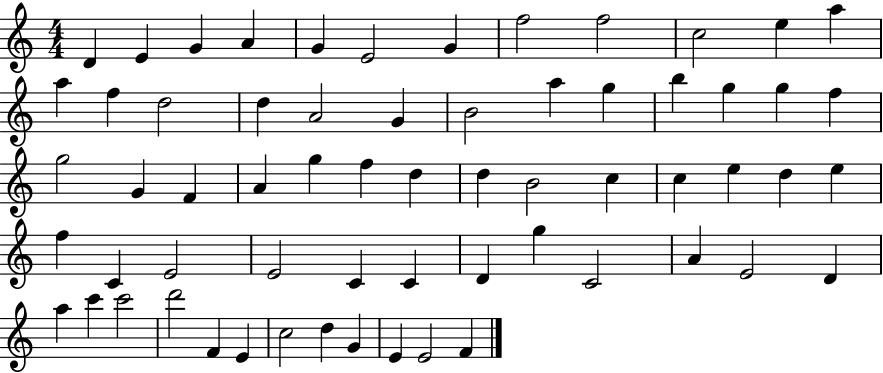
D4/q E4/q G4/q A4/q G4/q E4/h G4/q F5/h F5/h C5/h E5/q A5/q A5/q F5/q D5/h D5/q A4/h G4/q B4/h A5/q G5/q B5/q G5/q G5/q F5/q G5/h G4/q F4/q A4/q G5/q F5/q D5/q D5/q B4/h C5/q C5/q E5/q D5/q E5/q F5/q C4/q E4/h E4/h C4/q C4/q D4/q G5/q C4/h A4/q E4/h D4/q A5/q C6/q C6/h D6/h F4/q E4/q C5/h D5/q G4/q E4/q E4/h F4/q